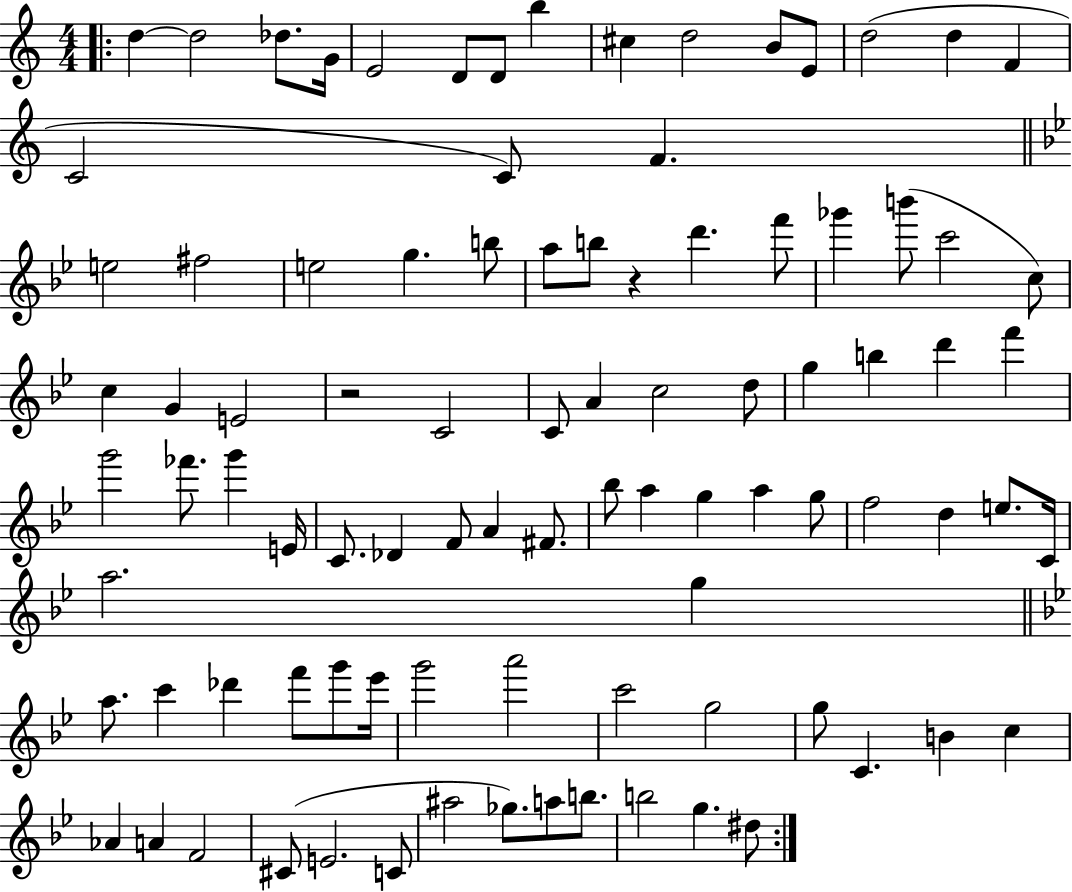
X:1
T:
M:4/4
L:1/8
K:C
|: d2- d4 _d3/2 G/2 | E4 D D b2 | ^c2 d4 B E | (d4 d2 F2 |
C4 C) F3 ||
K:Bb
=e4 ^f4 | =e4 g3 =b | a =b z2 d'3 f' | _g'2 (=b' c'4 c) |
c2 G2 =E4 | z4 C4 | C A2 c4 d | g2 =b2 d'2 f'2 |
g'4 _f'3/2 g'2 =E/2 | C3/2 _D2 F A2 ^F3/2 | b a2 g2 a2 g | f4 d2 =e3/2 C/2 |
a6 g2 ||
K:Bb
a3/2 c'2 _d'2 f' g' e'/2 | g'4 a'4 | c'4 g4 | g C3 =B2 c2 |
_A2 =A2 F4 | (^C =E6 =C | ^a4 _g3/2) =a =b3/2 | =b4 g3 ^d :|